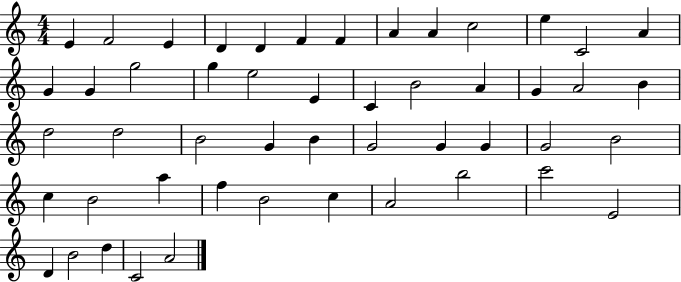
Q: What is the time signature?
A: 4/4